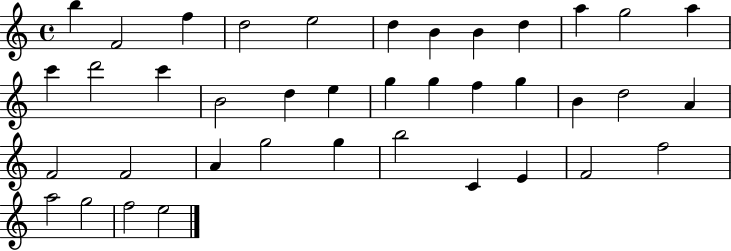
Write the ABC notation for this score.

X:1
T:
M:C
L:1/8
K:C
b2 F4 f2 | d4 e4 | d2 B2 B2 d2 | a2 g4 a2 |
c'2 d'4 c'2 | B4 d2 e2 | g2 g2 f2 g2 | B2 d4 A2 |
F4 F4 | A2 g4 g2 | b4 C2 E2 | F4 f4 |
a4 g4 | f4 e4 |]